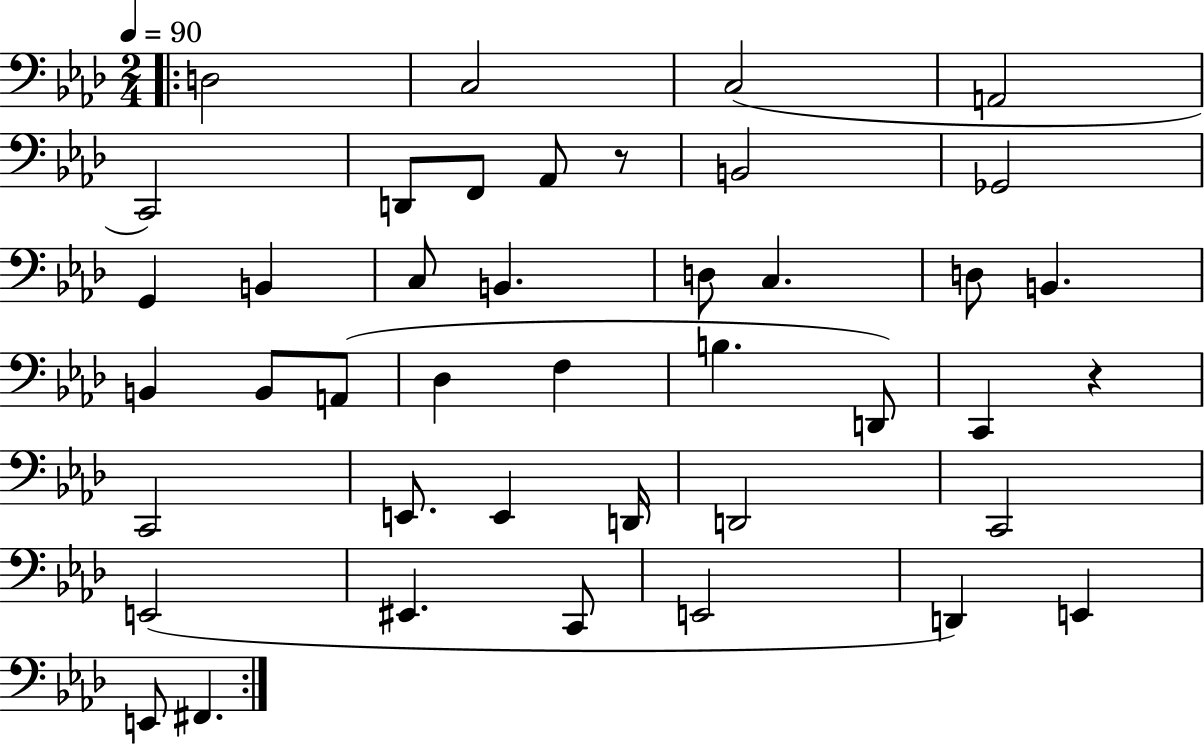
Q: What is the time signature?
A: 2/4